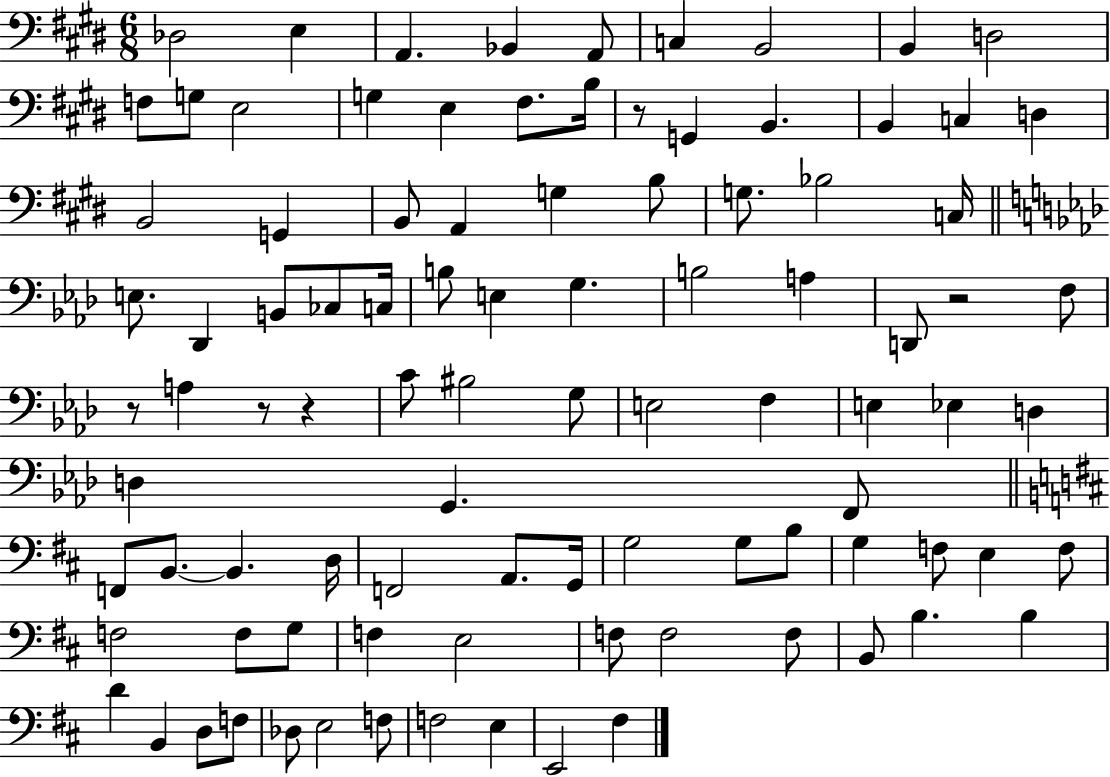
X:1
T:
M:6/8
L:1/8
K:E clef=bass
_D,4 E,2 | A,,3 _B,,2 A,, | =C,2 B,,4 | B,,2 =D,4 |
=F, =G, E,4 | =G,2 E,2 F,3/2 B,/2 | z =G,,2 B,,3 | B,,2 =C,2 =D,2 |
B,,4 =G,,2 | B,, A,,2 =G,2 B, | =G,3/2 _B,4 =C,/2 ||
K:Ab clef=bass
=E,3/2 D,,2 =B,, _C, =C,/2 | =B, =E,2 G,3 | =B,4 =A,2 | =D,, z4 F, |
z =A,2 z z2 | C ^B,4 G, | =E,4 F,2 | =E,2 _E,2 =D,2 |
=D,2 G,,3 F,, ||
K:D clef=bass
=F,, B,,3/2- B,,3 D,/2 | =F,,4 A,,3/2 G,,/2 | G,4 G, B, | G,2 =F, E,2 =F, |
=F,4 =F, G, | =F,2 E,4 | =F, =F,4 =F, | B,, B,3 B,2 |
D2 B,,2 D, =F, | _D, E,4 =F, | =F,4 E,2 | E,,4 F,2 |]